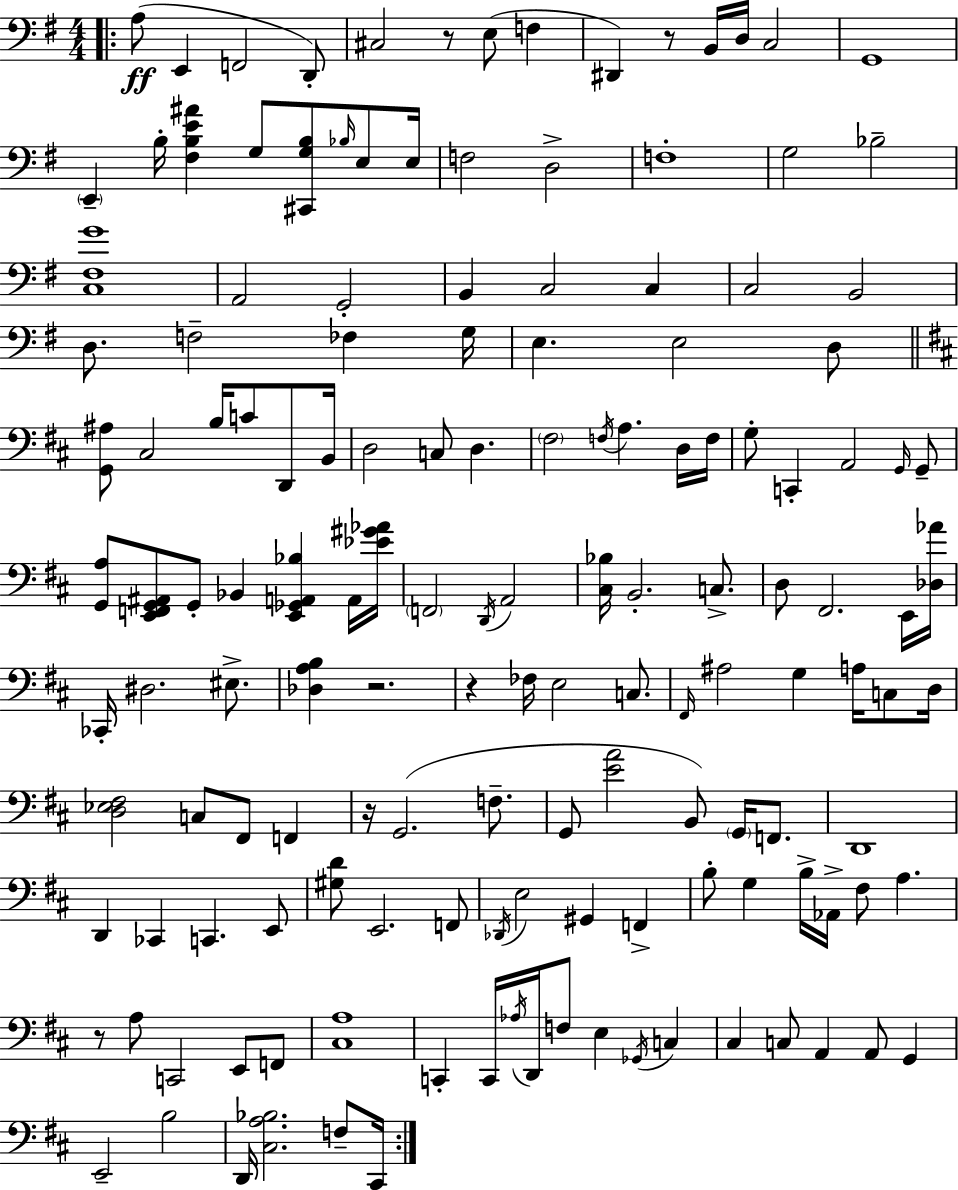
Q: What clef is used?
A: bass